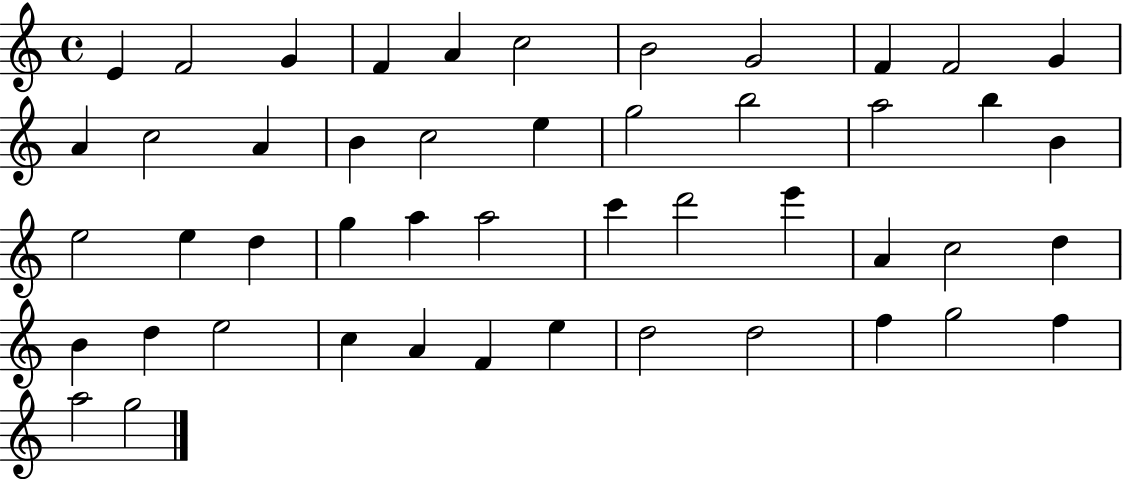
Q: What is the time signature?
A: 4/4